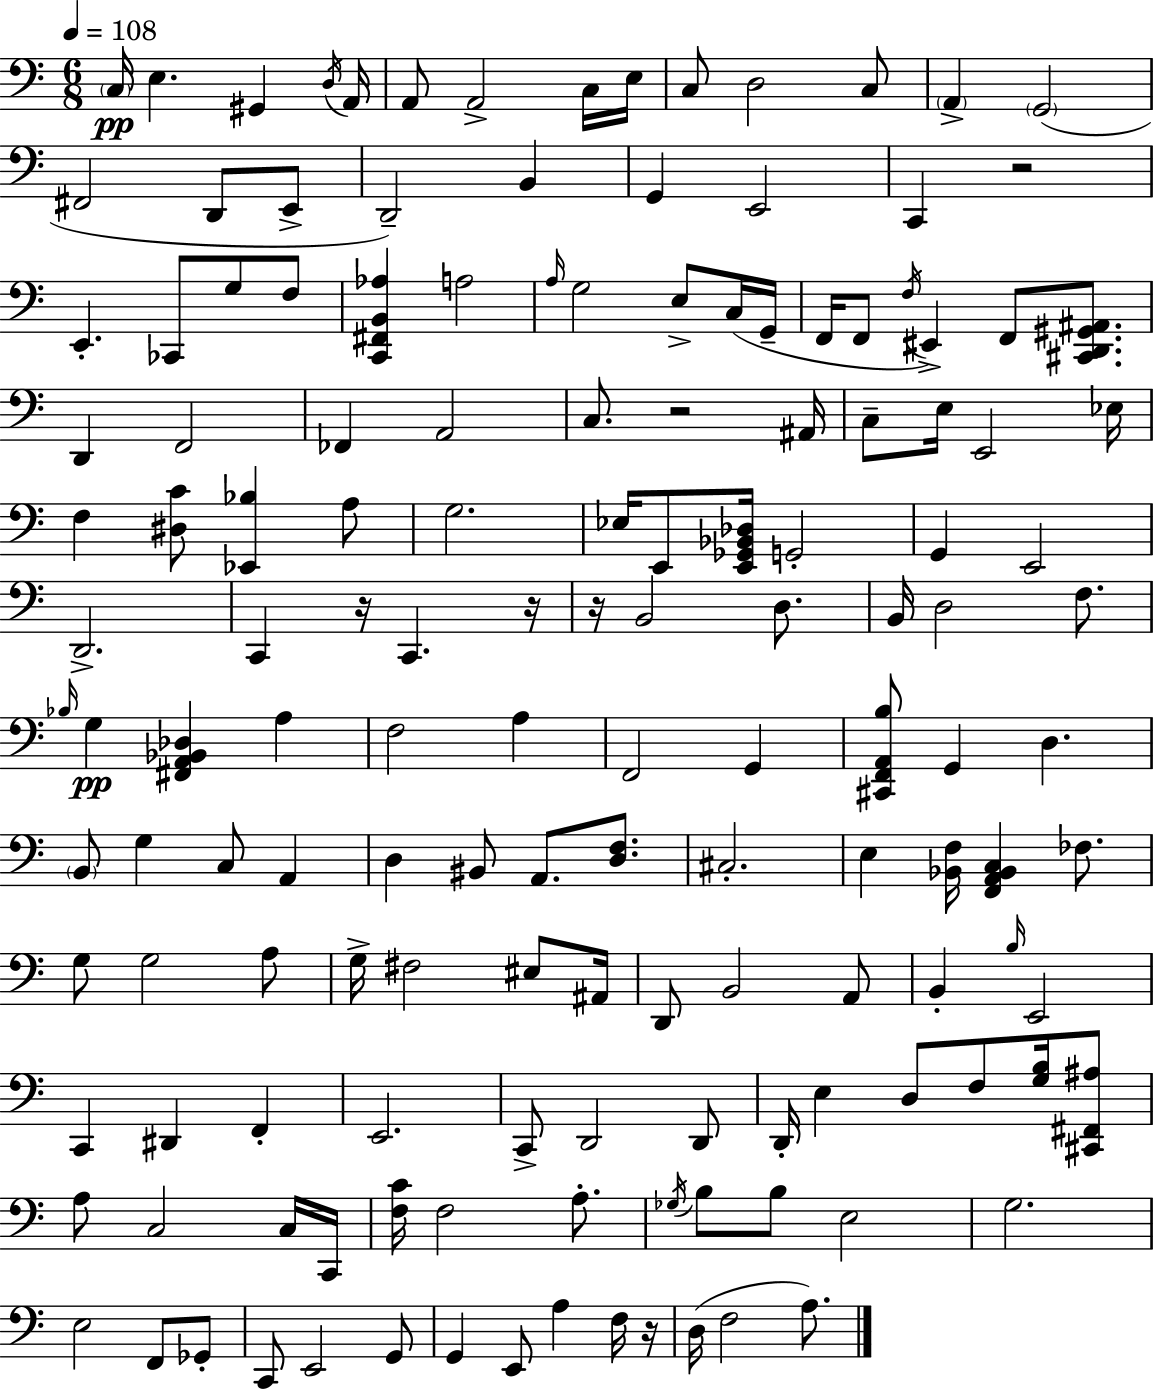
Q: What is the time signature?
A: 6/8